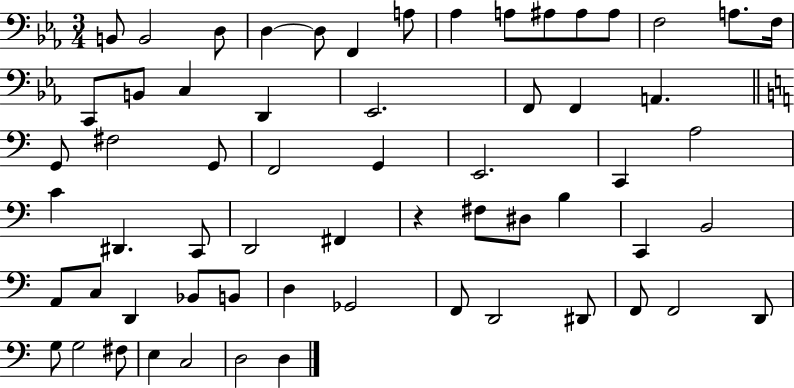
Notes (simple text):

B2/e B2/h D3/e D3/q D3/e F2/q A3/e Ab3/q A3/e A#3/e A#3/e A#3/e F3/h A3/e. F3/s C2/e B2/e C3/q D2/q Eb2/h. F2/e F2/q A2/q. G2/e F#3/h G2/e F2/h G2/q E2/h. C2/q A3/h C4/q D#2/q. C2/e D2/h F#2/q R/q F#3/e D#3/e B3/q C2/q B2/h A2/e C3/e D2/q Bb2/e B2/e D3/q Gb2/h F2/e D2/h D#2/e F2/e F2/h D2/e G3/e G3/h F#3/e E3/q C3/h D3/h D3/q